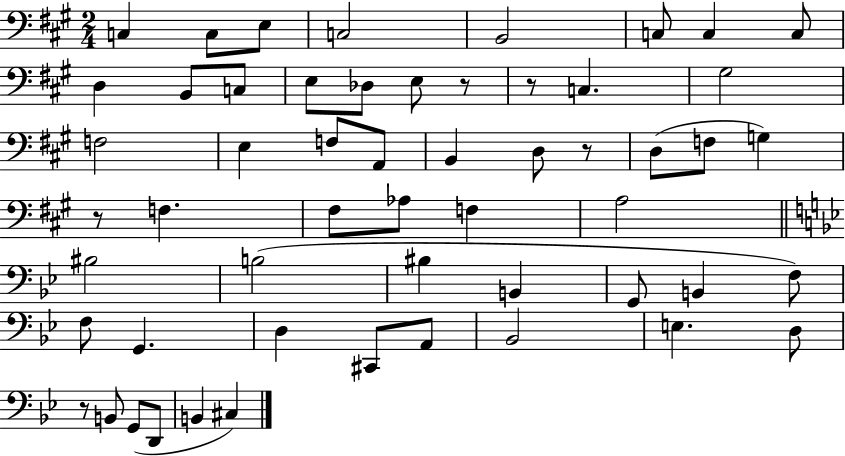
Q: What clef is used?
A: bass